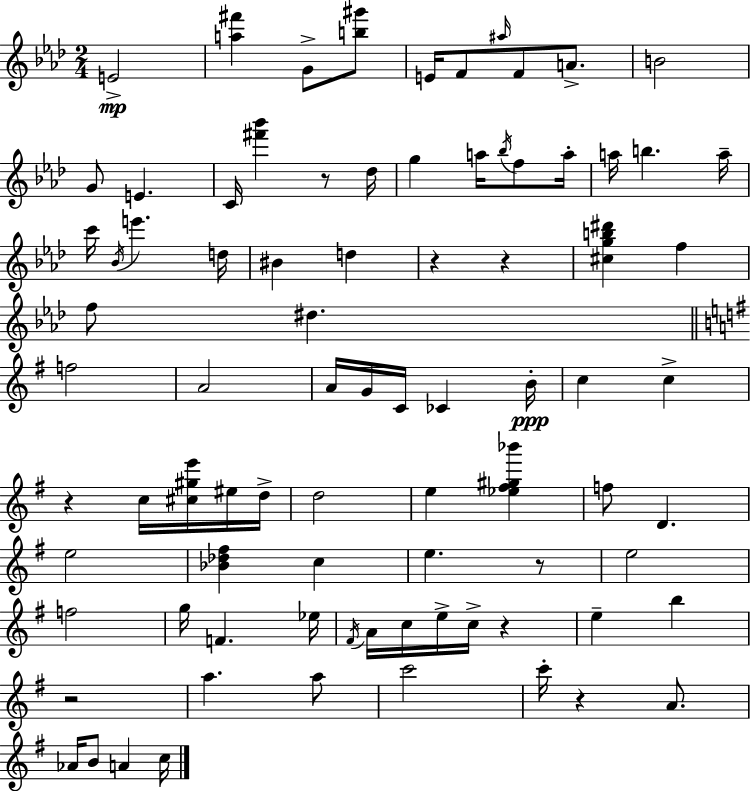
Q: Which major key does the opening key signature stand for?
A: Ab major